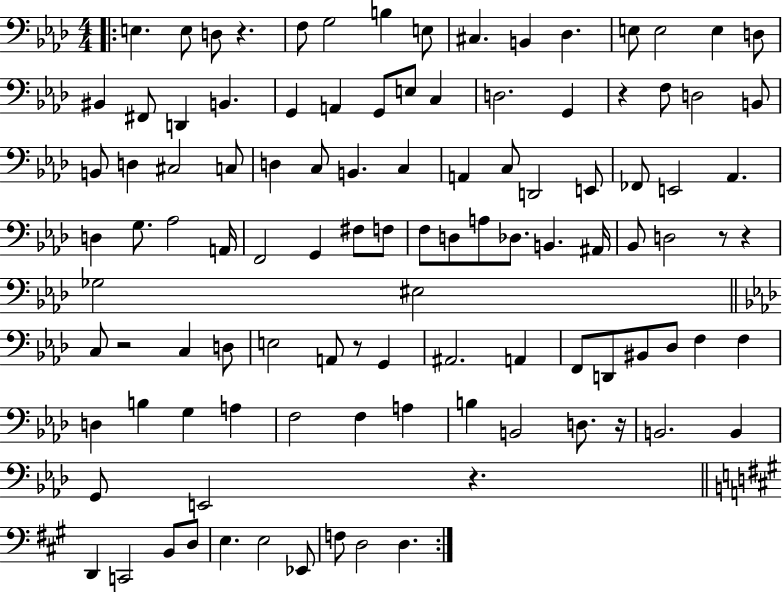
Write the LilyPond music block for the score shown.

{
  \clef bass
  \numericTimeSignature
  \time 4/4
  \key aes \major
  \repeat volta 2 { \bar ".|:" e4. e8 d8 r4. | f8 g2 b4 e8 | cis4. b,4 des4. | e8 e2 e4 d8 | \break bis,4 fis,8 d,4 b,4. | g,4 a,4 g,8 e8 c4 | d2. g,4 | r4 f8 d2 b,8 | \break b,8 d4 cis2 c8 | d4 c8 b,4. c4 | a,4 c8 d,2 e,8 | fes,8 e,2 aes,4. | \break d4 g8. aes2 a,16 | f,2 g,4 fis8 f8 | f8 d8 a8 des8. b,4. ais,16 | bes,8 d2 r8 r4 | \break ges2 eis2 | \bar "||" \break \key f \minor c8 r2 c4 d8 | e2 a,8 r8 g,4 | ais,2. a,4 | f,8 d,8 bis,8 des8 f4 f4 | \break d4 b4 g4 a4 | f2 f4 a4 | b4 b,2 d8. r16 | b,2. b,4 | \break g,8 e,2 r4. | \bar "||" \break \key a \major d,4 c,2 b,8 d8 | e4. e2 ees,8 | f8 d2 d4. | }
}